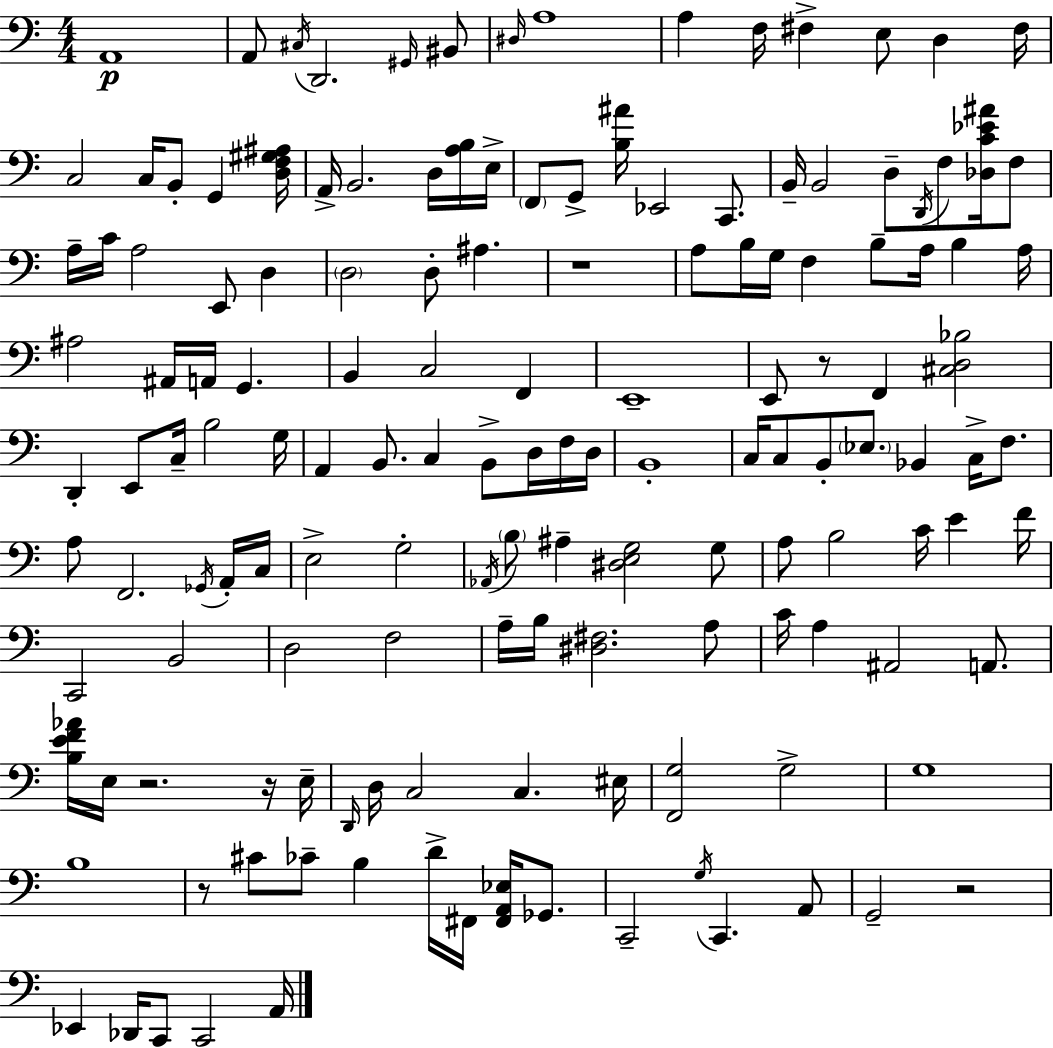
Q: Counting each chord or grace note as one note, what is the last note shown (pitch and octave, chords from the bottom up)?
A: A2